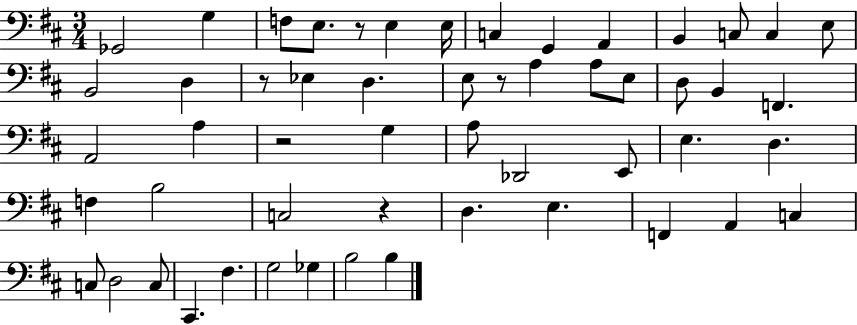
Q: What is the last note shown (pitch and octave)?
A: B3